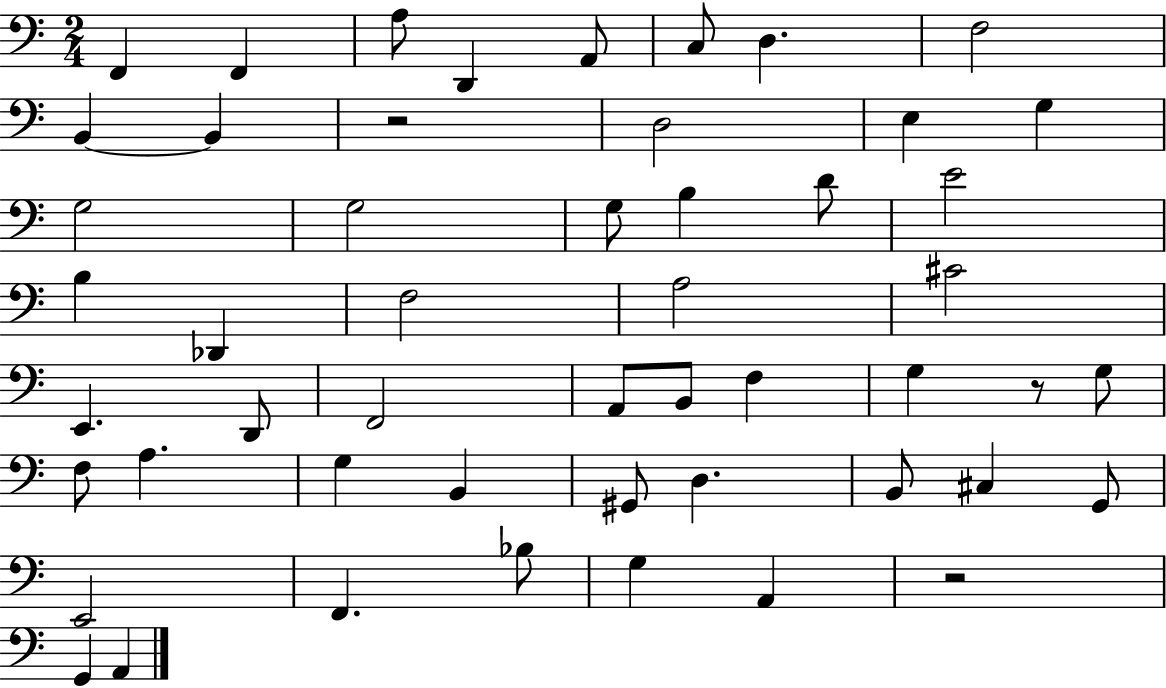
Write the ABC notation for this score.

X:1
T:
M:2/4
L:1/8
K:C clef=bass
F,,2 F,,2 | A, D,,2 A,, | C, D,3 | F,4 |
B,,2- B,,2 | z4 | D,4 | E,2 G,2 |
G,4 | G,4 | G, B,2 D | E4 |
B,2 _D,,2 | F,4 | A,4 | ^C4 |
E,,3 D,, | F,,4 | A,, B,, F,2 | G,2 z G, |
F, A,3 | G,2 B,,2 | ^G,, D,3 | B,, ^C,2 G,, |
E,,4 | F,,3 _B, | G,2 A,,2 | z4 |
G,,2 A,,2 |]